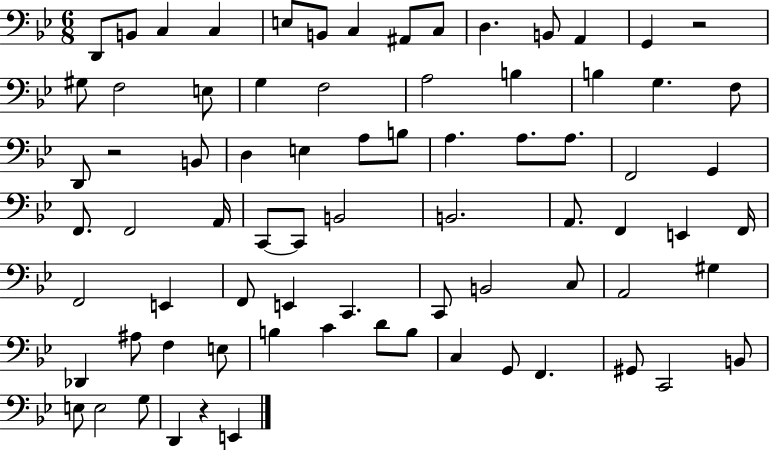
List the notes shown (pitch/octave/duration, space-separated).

D2/e B2/e C3/q C3/q E3/e B2/e C3/q A#2/e C3/e D3/q. B2/e A2/q G2/q R/h G#3/e F3/h E3/e G3/q F3/h A3/h B3/q B3/q G3/q. F3/e D2/e R/h B2/e D3/q E3/q A3/e B3/e A3/q. A3/e. A3/e. F2/h G2/q F2/e. F2/h A2/s C2/e C2/e B2/h B2/h. A2/e. F2/q E2/q F2/s F2/h E2/q F2/e E2/q C2/q. C2/e B2/h C3/e A2/h G#3/q Db2/q A#3/e F3/q E3/e B3/q C4/q D4/e B3/e C3/q G2/e F2/q. G#2/e C2/h B2/e E3/e E3/h G3/e D2/q R/q E2/q